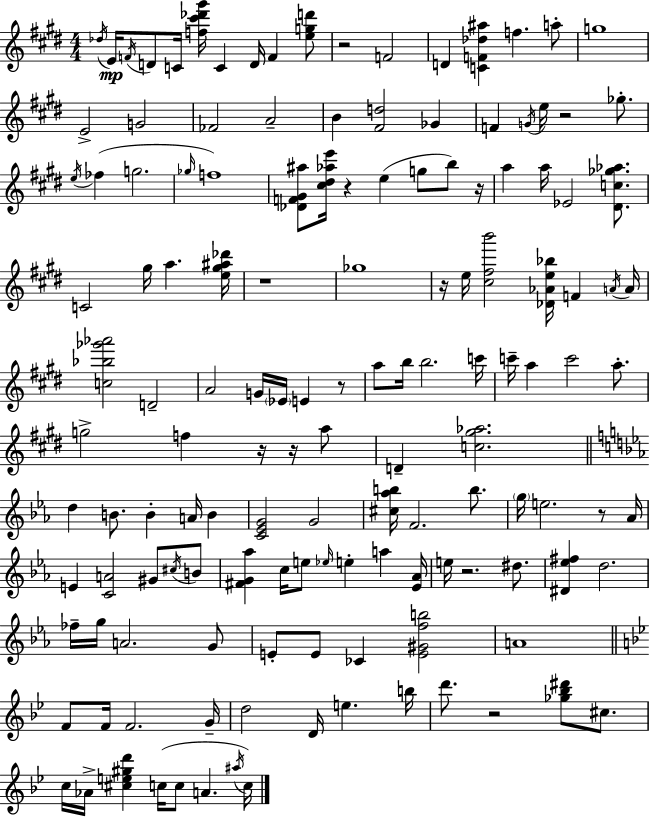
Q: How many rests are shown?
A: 12